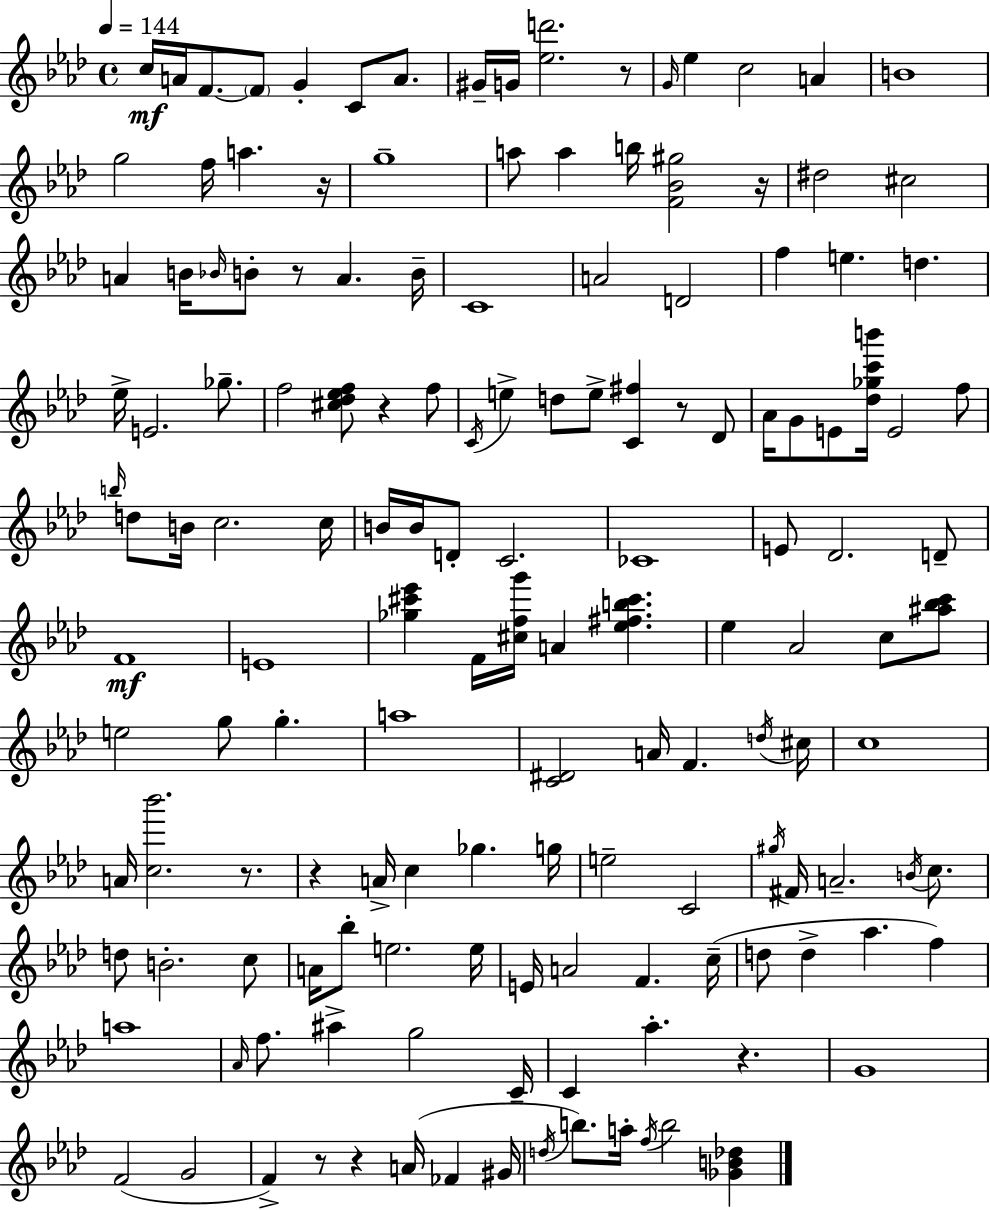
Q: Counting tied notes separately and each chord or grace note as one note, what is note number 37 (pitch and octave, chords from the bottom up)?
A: D5